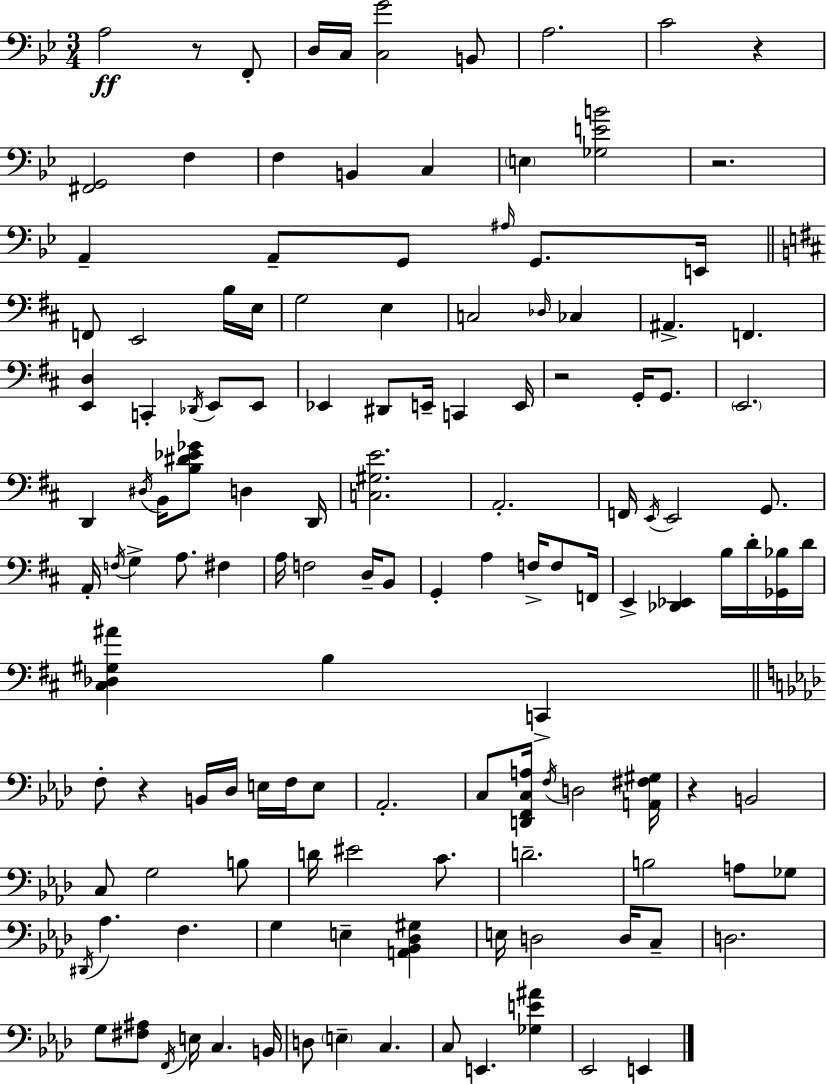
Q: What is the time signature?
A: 3/4